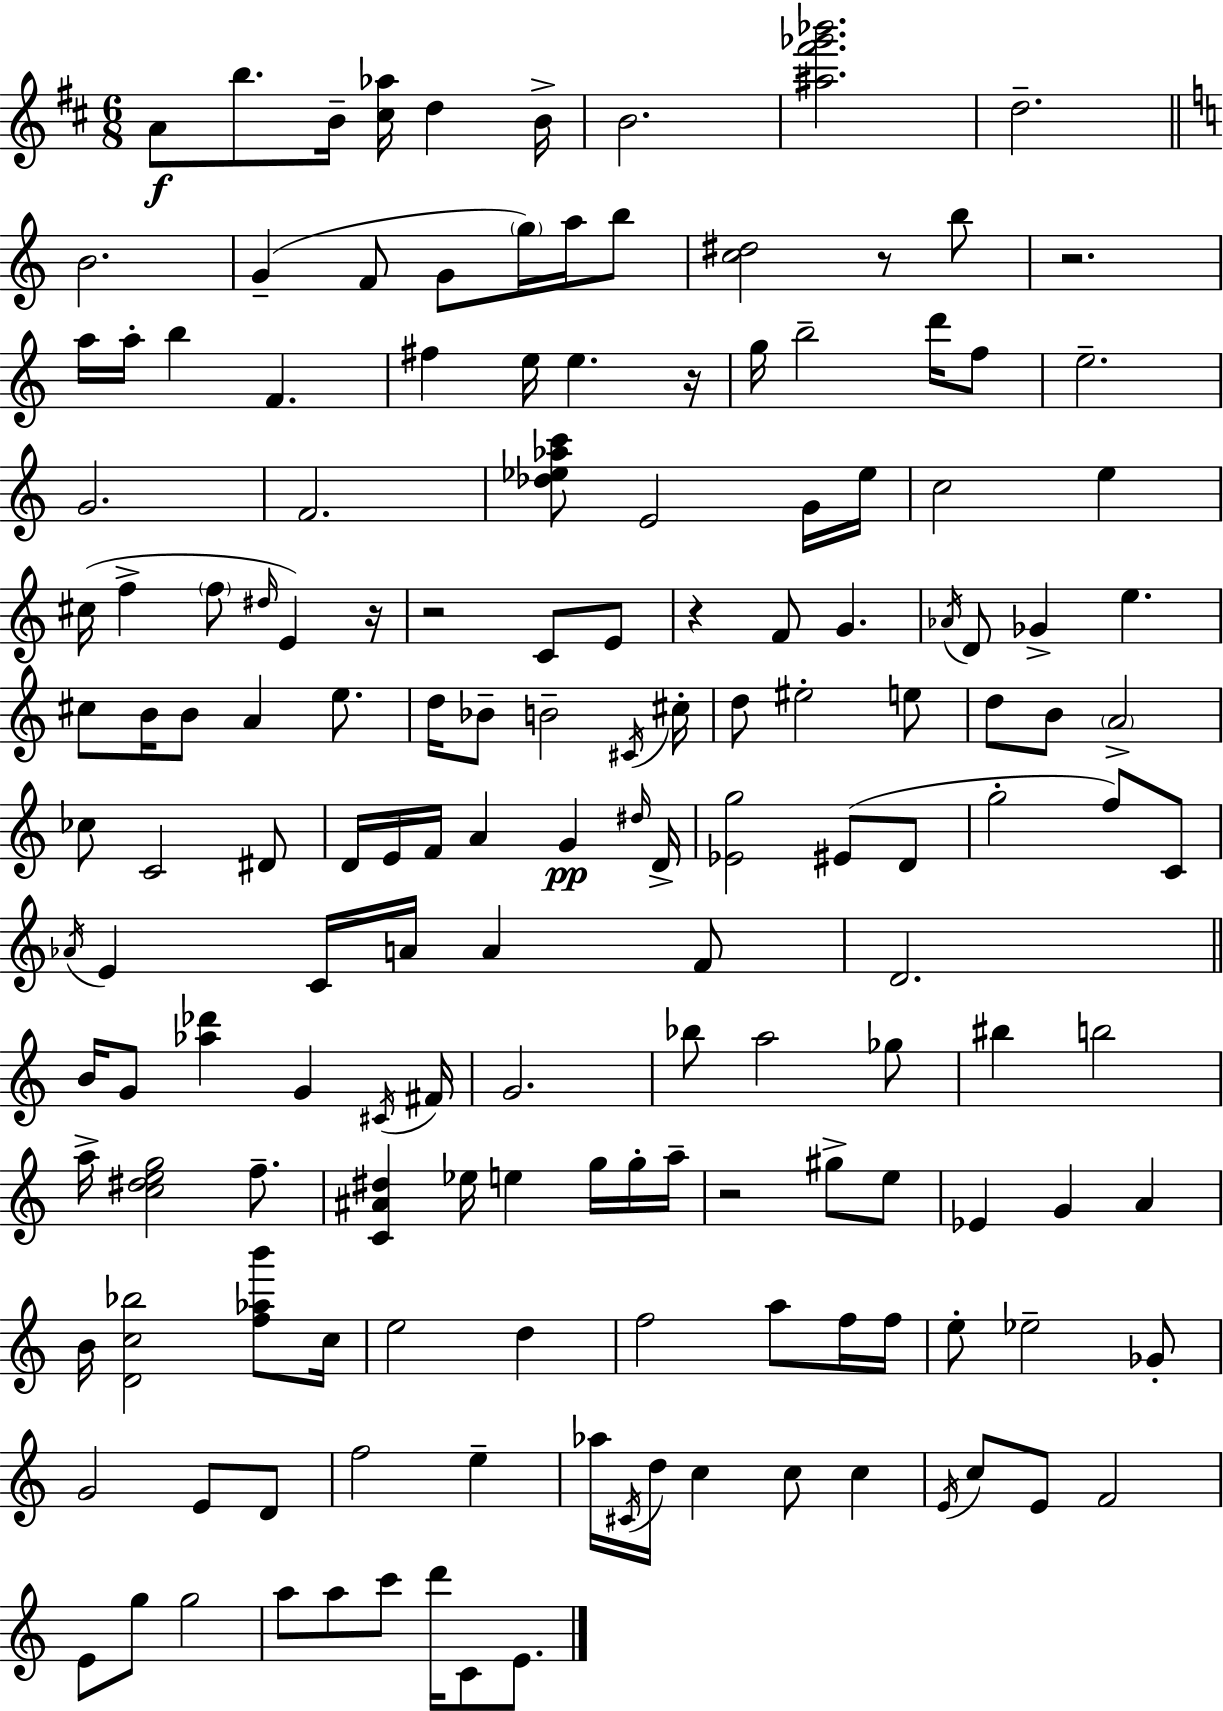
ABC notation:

X:1
T:
M:6/8
L:1/8
K:D
!f!A b3/2 !tenuto!B/2 [c_a]/2 d2 !accent!B/2 | B6 | [^af'_g'_b']6 | !tenuto!d6 ||
K:C
B6 | (!tenuto!G2 F G g/2) a/2 b | [c^d]4 z b | z6 |
a/2 .a/2 b2 F3 | ^f2 e/2 e3 z/2 | g/2 !tenuto!b4 d'/2 f | !tenuto!e6 |
G6 | F6 | [_d_e_ac'] =E4 G/2 _e/2 | c4 e2 |
(^c/2 !accent!f2 f {^d/2} E2) z/2 | z4 C E | z2 F G3 | {/_A/2} D !accent!_G2 e3 |
^c B/2 B A2 e3/2 | d/2 !tenuto!_B !tenuto!=B4 {/^C/2} .^c/2 | d .^e4 =e | d B !accent!A4 |
_c =C4 ^D | D/2 E/2 F/2 A2 !pp!G2 {^d/2} !accent!=D/2 | [_Eg]4 (^E D | .g4 f) C |
{/_A/2} E2 C/2 =A/2 =A2 F | D6 ||
K:C
B/2 G [_a_d']2 G2 {/^C/2} ^F/2 | G6 | _b a4 _g | ^b2 =b4 |
!accent!a/2 [c^deg]4 !tenuto!f3/2 | [C^A^d]2 _e/2 =e2 g/2 .g/2 !tenuto!=a/2 | z4 !accent!^g e | _E2 G2 A2 |
B/2 [Dc_b]4 [f_a=b'] c/2 | e4 d2 | f4 a f/2 f/2 | .e !tenuto!_e4 ._G |
G4 E D | f4 !tenuto!e2 | _a/2 {/^C/2} d/2 =c2 =c =c2 | {/E/2} c E F4 |
E g g4 | a a c' d'/2 C E3/2 |]